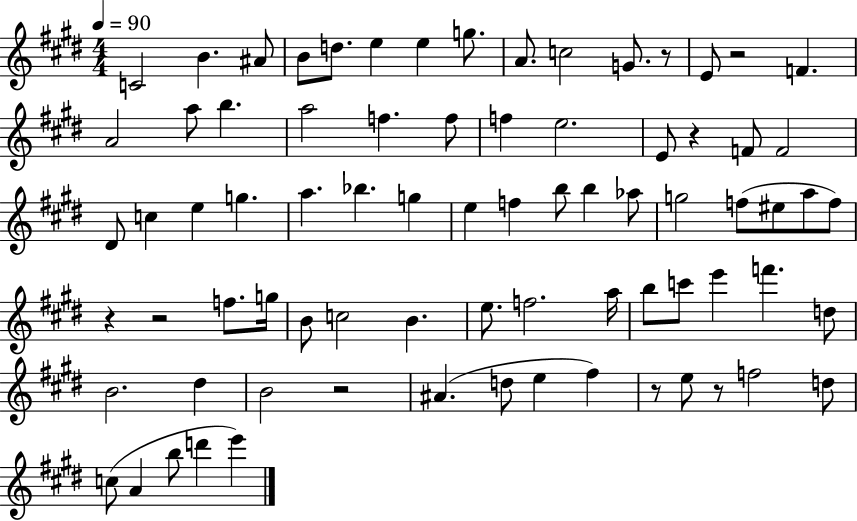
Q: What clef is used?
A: treble